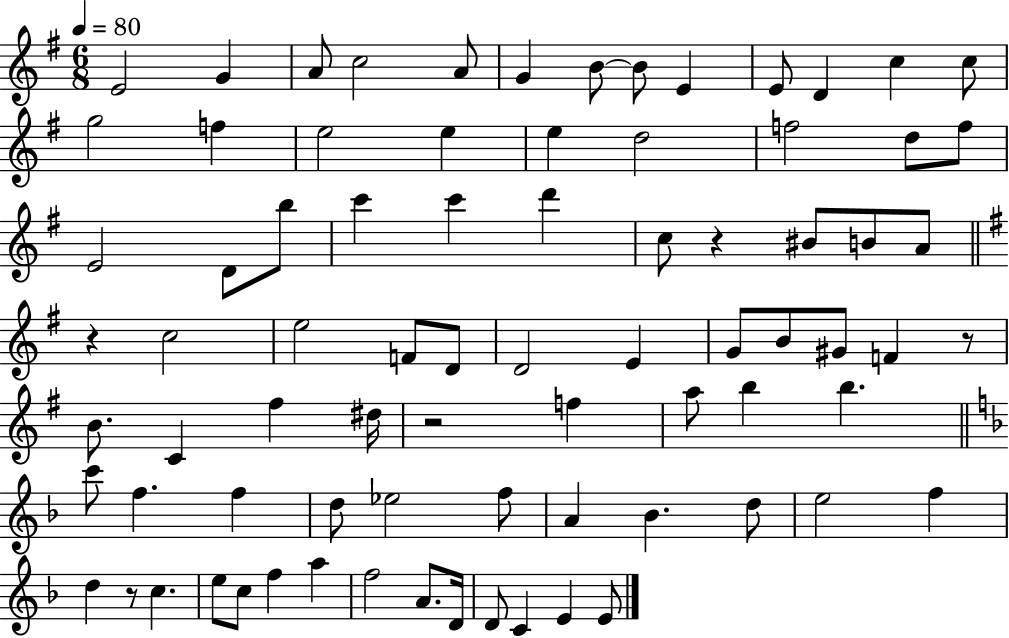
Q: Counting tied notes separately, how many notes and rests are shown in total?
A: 79